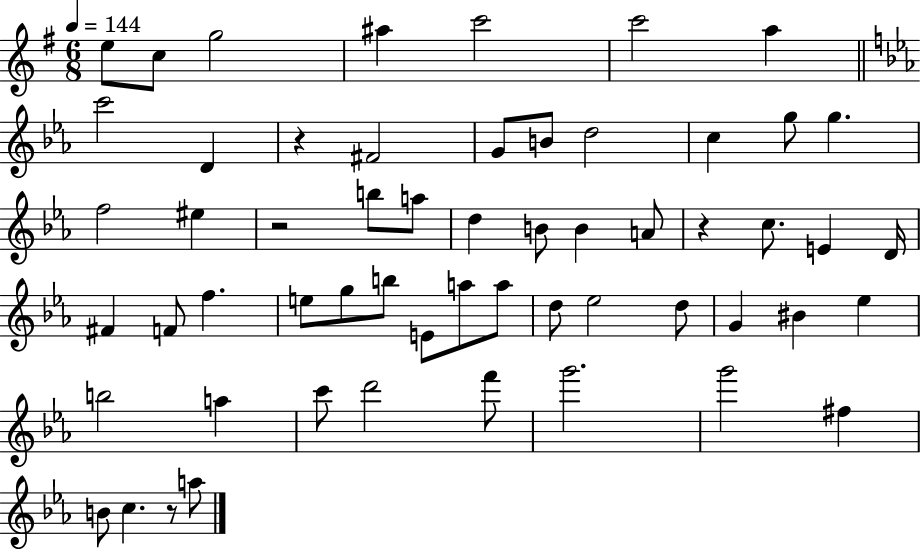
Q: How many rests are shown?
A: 4